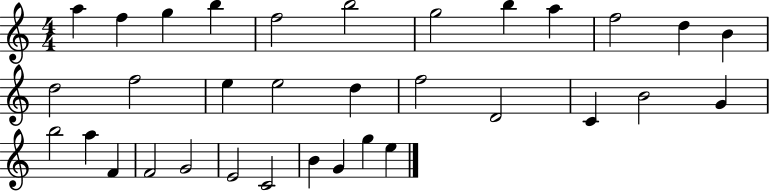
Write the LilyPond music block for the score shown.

{
  \clef treble
  \numericTimeSignature
  \time 4/4
  \key c \major
  a''4 f''4 g''4 b''4 | f''2 b''2 | g''2 b''4 a''4 | f''2 d''4 b'4 | \break d''2 f''2 | e''4 e''2 d''4 | f''2 d'2 | c'4 b'2 g'4 | \break b''2 a''4 f'4 | f'2 g'2 | e'2 c'2 | b'4 g'4 g''4 e''4 | \break \bar "|."
}